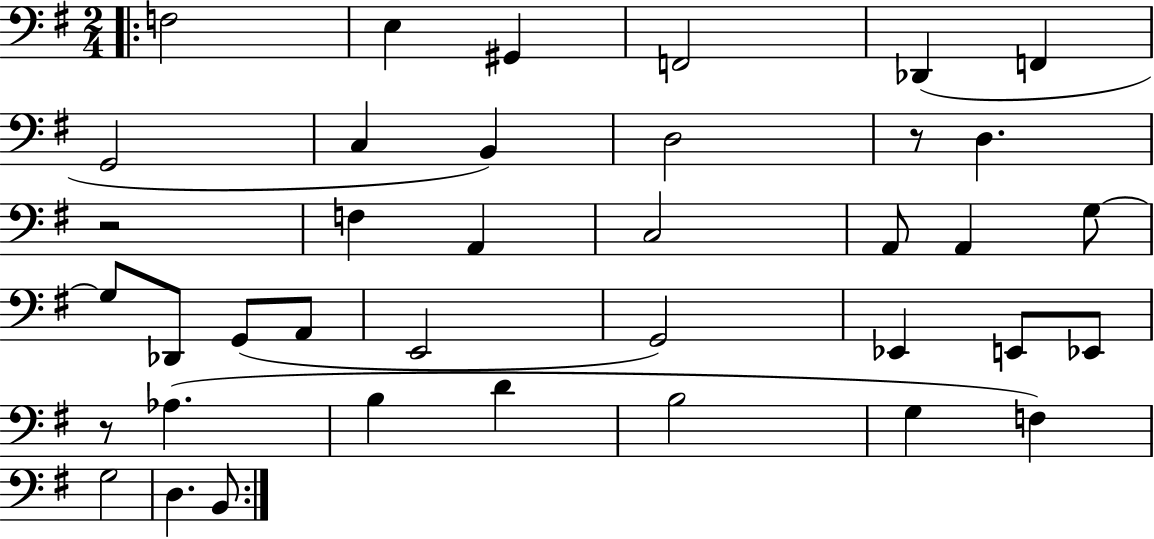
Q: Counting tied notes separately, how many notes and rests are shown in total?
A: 38